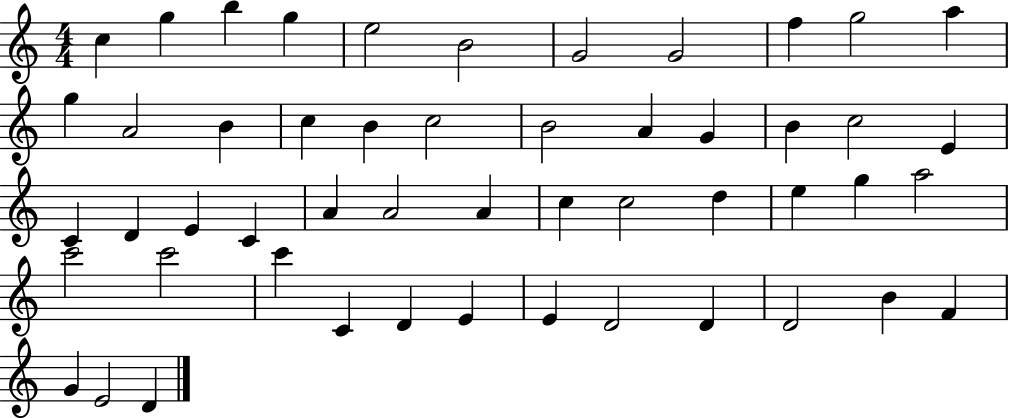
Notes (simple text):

C5/q G5/q B5/q G5/q E5/h B4/h G4/h G4/h F5/q G5/h A5/q G5/q A4/h B4/q C5/q B4/q C5/h B4/h A4/q G4/q B4/q C5/h E4/q C4/q D4/q E4/q C4/q A4/q A4/h A4/q C5/q C5/h D5/q E5/q G5/q A5/h C6/h C6/h C6/q C4/q D4/q E4/q E4/q D4/h D4/q D4/h B4/q F4/q G4/q E4/h D4/q